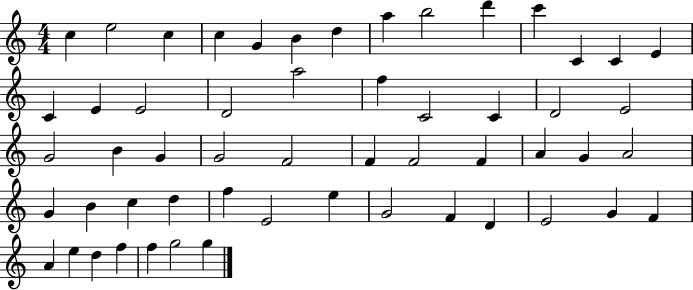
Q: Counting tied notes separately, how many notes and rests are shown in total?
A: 55